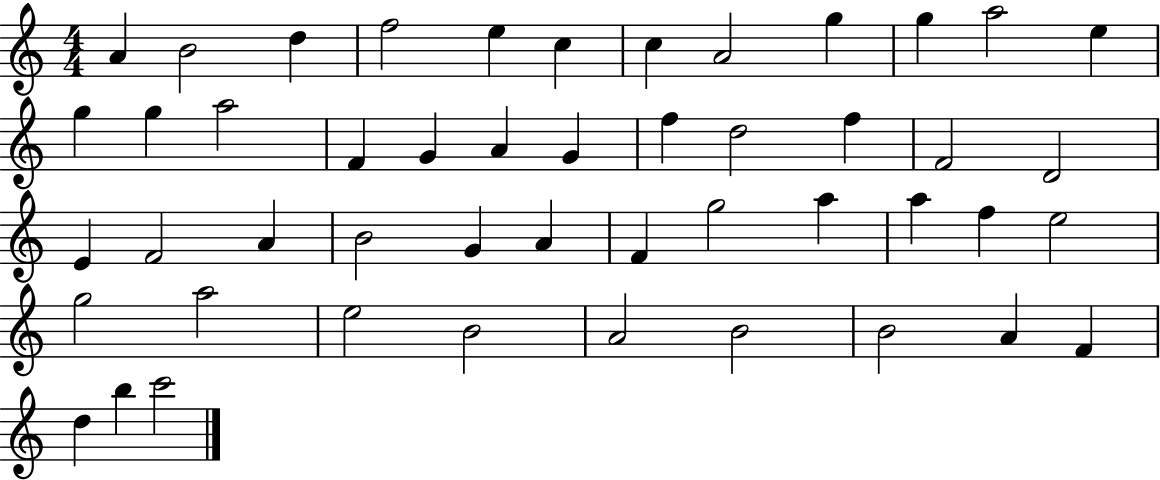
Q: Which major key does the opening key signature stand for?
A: C major